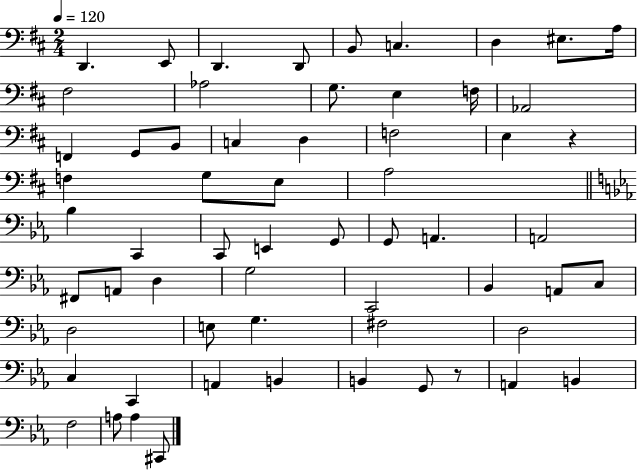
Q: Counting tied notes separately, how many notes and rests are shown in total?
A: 61